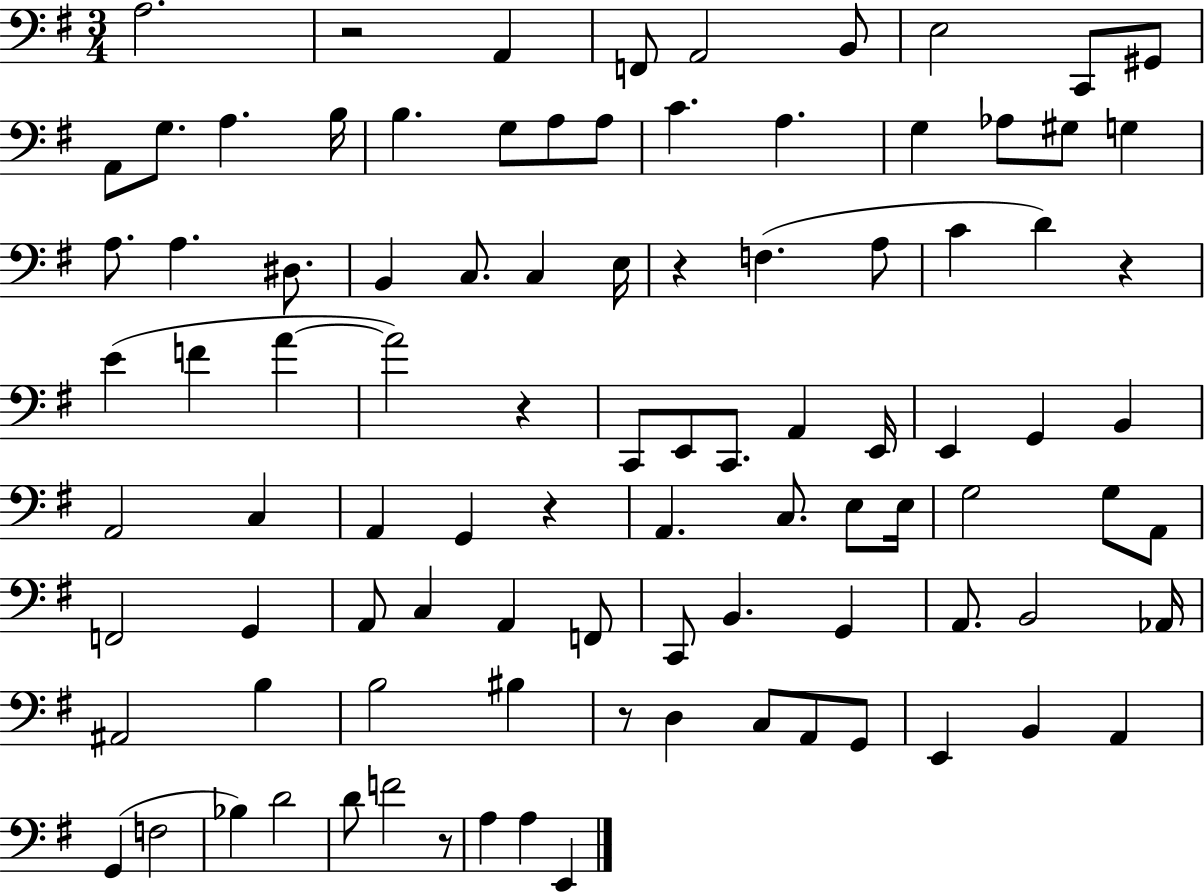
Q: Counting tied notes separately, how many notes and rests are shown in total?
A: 95